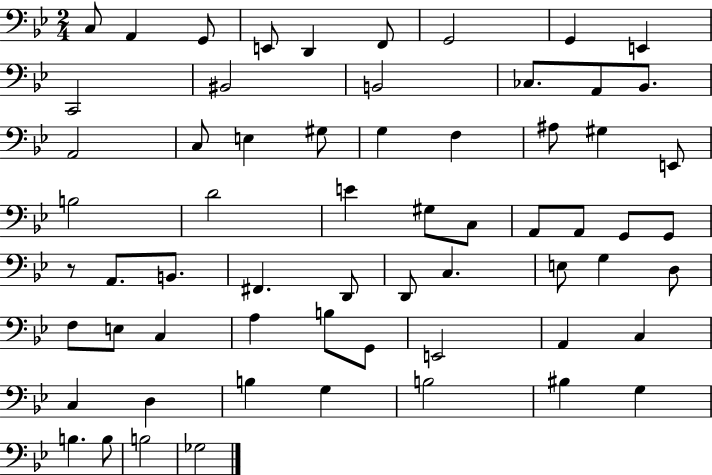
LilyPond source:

{
  \clef bass
  \numericTimeSignature
  \time 2/4
  \key bes \major
  c8 a,4 g,8 | e,8 d,4 f,8 | g,2 | g,4 e,4 | \break c,2 | bis,2 | b,2 | ces8. a,8 bes,8. | \break a,2 | c8 e4 gis8 | g4 f4 | ais8 gis4 e,8 | \break b2 | d'2 | e'4 gis8 c8 | a,8 a,8 g,8 g,8 | \break r8 a,8. b,8. | fis,4. d,8 | d,8 c4. | e8 g4 d8 | \break f8 e8 c4 | a4 b8 g,8 | e,2 | a,4 c4 | \break c4 d4 | b4 g4 | b2 | bis4 g4 | \break b4. b8 | b2 | ges2 | \bar "|."
}